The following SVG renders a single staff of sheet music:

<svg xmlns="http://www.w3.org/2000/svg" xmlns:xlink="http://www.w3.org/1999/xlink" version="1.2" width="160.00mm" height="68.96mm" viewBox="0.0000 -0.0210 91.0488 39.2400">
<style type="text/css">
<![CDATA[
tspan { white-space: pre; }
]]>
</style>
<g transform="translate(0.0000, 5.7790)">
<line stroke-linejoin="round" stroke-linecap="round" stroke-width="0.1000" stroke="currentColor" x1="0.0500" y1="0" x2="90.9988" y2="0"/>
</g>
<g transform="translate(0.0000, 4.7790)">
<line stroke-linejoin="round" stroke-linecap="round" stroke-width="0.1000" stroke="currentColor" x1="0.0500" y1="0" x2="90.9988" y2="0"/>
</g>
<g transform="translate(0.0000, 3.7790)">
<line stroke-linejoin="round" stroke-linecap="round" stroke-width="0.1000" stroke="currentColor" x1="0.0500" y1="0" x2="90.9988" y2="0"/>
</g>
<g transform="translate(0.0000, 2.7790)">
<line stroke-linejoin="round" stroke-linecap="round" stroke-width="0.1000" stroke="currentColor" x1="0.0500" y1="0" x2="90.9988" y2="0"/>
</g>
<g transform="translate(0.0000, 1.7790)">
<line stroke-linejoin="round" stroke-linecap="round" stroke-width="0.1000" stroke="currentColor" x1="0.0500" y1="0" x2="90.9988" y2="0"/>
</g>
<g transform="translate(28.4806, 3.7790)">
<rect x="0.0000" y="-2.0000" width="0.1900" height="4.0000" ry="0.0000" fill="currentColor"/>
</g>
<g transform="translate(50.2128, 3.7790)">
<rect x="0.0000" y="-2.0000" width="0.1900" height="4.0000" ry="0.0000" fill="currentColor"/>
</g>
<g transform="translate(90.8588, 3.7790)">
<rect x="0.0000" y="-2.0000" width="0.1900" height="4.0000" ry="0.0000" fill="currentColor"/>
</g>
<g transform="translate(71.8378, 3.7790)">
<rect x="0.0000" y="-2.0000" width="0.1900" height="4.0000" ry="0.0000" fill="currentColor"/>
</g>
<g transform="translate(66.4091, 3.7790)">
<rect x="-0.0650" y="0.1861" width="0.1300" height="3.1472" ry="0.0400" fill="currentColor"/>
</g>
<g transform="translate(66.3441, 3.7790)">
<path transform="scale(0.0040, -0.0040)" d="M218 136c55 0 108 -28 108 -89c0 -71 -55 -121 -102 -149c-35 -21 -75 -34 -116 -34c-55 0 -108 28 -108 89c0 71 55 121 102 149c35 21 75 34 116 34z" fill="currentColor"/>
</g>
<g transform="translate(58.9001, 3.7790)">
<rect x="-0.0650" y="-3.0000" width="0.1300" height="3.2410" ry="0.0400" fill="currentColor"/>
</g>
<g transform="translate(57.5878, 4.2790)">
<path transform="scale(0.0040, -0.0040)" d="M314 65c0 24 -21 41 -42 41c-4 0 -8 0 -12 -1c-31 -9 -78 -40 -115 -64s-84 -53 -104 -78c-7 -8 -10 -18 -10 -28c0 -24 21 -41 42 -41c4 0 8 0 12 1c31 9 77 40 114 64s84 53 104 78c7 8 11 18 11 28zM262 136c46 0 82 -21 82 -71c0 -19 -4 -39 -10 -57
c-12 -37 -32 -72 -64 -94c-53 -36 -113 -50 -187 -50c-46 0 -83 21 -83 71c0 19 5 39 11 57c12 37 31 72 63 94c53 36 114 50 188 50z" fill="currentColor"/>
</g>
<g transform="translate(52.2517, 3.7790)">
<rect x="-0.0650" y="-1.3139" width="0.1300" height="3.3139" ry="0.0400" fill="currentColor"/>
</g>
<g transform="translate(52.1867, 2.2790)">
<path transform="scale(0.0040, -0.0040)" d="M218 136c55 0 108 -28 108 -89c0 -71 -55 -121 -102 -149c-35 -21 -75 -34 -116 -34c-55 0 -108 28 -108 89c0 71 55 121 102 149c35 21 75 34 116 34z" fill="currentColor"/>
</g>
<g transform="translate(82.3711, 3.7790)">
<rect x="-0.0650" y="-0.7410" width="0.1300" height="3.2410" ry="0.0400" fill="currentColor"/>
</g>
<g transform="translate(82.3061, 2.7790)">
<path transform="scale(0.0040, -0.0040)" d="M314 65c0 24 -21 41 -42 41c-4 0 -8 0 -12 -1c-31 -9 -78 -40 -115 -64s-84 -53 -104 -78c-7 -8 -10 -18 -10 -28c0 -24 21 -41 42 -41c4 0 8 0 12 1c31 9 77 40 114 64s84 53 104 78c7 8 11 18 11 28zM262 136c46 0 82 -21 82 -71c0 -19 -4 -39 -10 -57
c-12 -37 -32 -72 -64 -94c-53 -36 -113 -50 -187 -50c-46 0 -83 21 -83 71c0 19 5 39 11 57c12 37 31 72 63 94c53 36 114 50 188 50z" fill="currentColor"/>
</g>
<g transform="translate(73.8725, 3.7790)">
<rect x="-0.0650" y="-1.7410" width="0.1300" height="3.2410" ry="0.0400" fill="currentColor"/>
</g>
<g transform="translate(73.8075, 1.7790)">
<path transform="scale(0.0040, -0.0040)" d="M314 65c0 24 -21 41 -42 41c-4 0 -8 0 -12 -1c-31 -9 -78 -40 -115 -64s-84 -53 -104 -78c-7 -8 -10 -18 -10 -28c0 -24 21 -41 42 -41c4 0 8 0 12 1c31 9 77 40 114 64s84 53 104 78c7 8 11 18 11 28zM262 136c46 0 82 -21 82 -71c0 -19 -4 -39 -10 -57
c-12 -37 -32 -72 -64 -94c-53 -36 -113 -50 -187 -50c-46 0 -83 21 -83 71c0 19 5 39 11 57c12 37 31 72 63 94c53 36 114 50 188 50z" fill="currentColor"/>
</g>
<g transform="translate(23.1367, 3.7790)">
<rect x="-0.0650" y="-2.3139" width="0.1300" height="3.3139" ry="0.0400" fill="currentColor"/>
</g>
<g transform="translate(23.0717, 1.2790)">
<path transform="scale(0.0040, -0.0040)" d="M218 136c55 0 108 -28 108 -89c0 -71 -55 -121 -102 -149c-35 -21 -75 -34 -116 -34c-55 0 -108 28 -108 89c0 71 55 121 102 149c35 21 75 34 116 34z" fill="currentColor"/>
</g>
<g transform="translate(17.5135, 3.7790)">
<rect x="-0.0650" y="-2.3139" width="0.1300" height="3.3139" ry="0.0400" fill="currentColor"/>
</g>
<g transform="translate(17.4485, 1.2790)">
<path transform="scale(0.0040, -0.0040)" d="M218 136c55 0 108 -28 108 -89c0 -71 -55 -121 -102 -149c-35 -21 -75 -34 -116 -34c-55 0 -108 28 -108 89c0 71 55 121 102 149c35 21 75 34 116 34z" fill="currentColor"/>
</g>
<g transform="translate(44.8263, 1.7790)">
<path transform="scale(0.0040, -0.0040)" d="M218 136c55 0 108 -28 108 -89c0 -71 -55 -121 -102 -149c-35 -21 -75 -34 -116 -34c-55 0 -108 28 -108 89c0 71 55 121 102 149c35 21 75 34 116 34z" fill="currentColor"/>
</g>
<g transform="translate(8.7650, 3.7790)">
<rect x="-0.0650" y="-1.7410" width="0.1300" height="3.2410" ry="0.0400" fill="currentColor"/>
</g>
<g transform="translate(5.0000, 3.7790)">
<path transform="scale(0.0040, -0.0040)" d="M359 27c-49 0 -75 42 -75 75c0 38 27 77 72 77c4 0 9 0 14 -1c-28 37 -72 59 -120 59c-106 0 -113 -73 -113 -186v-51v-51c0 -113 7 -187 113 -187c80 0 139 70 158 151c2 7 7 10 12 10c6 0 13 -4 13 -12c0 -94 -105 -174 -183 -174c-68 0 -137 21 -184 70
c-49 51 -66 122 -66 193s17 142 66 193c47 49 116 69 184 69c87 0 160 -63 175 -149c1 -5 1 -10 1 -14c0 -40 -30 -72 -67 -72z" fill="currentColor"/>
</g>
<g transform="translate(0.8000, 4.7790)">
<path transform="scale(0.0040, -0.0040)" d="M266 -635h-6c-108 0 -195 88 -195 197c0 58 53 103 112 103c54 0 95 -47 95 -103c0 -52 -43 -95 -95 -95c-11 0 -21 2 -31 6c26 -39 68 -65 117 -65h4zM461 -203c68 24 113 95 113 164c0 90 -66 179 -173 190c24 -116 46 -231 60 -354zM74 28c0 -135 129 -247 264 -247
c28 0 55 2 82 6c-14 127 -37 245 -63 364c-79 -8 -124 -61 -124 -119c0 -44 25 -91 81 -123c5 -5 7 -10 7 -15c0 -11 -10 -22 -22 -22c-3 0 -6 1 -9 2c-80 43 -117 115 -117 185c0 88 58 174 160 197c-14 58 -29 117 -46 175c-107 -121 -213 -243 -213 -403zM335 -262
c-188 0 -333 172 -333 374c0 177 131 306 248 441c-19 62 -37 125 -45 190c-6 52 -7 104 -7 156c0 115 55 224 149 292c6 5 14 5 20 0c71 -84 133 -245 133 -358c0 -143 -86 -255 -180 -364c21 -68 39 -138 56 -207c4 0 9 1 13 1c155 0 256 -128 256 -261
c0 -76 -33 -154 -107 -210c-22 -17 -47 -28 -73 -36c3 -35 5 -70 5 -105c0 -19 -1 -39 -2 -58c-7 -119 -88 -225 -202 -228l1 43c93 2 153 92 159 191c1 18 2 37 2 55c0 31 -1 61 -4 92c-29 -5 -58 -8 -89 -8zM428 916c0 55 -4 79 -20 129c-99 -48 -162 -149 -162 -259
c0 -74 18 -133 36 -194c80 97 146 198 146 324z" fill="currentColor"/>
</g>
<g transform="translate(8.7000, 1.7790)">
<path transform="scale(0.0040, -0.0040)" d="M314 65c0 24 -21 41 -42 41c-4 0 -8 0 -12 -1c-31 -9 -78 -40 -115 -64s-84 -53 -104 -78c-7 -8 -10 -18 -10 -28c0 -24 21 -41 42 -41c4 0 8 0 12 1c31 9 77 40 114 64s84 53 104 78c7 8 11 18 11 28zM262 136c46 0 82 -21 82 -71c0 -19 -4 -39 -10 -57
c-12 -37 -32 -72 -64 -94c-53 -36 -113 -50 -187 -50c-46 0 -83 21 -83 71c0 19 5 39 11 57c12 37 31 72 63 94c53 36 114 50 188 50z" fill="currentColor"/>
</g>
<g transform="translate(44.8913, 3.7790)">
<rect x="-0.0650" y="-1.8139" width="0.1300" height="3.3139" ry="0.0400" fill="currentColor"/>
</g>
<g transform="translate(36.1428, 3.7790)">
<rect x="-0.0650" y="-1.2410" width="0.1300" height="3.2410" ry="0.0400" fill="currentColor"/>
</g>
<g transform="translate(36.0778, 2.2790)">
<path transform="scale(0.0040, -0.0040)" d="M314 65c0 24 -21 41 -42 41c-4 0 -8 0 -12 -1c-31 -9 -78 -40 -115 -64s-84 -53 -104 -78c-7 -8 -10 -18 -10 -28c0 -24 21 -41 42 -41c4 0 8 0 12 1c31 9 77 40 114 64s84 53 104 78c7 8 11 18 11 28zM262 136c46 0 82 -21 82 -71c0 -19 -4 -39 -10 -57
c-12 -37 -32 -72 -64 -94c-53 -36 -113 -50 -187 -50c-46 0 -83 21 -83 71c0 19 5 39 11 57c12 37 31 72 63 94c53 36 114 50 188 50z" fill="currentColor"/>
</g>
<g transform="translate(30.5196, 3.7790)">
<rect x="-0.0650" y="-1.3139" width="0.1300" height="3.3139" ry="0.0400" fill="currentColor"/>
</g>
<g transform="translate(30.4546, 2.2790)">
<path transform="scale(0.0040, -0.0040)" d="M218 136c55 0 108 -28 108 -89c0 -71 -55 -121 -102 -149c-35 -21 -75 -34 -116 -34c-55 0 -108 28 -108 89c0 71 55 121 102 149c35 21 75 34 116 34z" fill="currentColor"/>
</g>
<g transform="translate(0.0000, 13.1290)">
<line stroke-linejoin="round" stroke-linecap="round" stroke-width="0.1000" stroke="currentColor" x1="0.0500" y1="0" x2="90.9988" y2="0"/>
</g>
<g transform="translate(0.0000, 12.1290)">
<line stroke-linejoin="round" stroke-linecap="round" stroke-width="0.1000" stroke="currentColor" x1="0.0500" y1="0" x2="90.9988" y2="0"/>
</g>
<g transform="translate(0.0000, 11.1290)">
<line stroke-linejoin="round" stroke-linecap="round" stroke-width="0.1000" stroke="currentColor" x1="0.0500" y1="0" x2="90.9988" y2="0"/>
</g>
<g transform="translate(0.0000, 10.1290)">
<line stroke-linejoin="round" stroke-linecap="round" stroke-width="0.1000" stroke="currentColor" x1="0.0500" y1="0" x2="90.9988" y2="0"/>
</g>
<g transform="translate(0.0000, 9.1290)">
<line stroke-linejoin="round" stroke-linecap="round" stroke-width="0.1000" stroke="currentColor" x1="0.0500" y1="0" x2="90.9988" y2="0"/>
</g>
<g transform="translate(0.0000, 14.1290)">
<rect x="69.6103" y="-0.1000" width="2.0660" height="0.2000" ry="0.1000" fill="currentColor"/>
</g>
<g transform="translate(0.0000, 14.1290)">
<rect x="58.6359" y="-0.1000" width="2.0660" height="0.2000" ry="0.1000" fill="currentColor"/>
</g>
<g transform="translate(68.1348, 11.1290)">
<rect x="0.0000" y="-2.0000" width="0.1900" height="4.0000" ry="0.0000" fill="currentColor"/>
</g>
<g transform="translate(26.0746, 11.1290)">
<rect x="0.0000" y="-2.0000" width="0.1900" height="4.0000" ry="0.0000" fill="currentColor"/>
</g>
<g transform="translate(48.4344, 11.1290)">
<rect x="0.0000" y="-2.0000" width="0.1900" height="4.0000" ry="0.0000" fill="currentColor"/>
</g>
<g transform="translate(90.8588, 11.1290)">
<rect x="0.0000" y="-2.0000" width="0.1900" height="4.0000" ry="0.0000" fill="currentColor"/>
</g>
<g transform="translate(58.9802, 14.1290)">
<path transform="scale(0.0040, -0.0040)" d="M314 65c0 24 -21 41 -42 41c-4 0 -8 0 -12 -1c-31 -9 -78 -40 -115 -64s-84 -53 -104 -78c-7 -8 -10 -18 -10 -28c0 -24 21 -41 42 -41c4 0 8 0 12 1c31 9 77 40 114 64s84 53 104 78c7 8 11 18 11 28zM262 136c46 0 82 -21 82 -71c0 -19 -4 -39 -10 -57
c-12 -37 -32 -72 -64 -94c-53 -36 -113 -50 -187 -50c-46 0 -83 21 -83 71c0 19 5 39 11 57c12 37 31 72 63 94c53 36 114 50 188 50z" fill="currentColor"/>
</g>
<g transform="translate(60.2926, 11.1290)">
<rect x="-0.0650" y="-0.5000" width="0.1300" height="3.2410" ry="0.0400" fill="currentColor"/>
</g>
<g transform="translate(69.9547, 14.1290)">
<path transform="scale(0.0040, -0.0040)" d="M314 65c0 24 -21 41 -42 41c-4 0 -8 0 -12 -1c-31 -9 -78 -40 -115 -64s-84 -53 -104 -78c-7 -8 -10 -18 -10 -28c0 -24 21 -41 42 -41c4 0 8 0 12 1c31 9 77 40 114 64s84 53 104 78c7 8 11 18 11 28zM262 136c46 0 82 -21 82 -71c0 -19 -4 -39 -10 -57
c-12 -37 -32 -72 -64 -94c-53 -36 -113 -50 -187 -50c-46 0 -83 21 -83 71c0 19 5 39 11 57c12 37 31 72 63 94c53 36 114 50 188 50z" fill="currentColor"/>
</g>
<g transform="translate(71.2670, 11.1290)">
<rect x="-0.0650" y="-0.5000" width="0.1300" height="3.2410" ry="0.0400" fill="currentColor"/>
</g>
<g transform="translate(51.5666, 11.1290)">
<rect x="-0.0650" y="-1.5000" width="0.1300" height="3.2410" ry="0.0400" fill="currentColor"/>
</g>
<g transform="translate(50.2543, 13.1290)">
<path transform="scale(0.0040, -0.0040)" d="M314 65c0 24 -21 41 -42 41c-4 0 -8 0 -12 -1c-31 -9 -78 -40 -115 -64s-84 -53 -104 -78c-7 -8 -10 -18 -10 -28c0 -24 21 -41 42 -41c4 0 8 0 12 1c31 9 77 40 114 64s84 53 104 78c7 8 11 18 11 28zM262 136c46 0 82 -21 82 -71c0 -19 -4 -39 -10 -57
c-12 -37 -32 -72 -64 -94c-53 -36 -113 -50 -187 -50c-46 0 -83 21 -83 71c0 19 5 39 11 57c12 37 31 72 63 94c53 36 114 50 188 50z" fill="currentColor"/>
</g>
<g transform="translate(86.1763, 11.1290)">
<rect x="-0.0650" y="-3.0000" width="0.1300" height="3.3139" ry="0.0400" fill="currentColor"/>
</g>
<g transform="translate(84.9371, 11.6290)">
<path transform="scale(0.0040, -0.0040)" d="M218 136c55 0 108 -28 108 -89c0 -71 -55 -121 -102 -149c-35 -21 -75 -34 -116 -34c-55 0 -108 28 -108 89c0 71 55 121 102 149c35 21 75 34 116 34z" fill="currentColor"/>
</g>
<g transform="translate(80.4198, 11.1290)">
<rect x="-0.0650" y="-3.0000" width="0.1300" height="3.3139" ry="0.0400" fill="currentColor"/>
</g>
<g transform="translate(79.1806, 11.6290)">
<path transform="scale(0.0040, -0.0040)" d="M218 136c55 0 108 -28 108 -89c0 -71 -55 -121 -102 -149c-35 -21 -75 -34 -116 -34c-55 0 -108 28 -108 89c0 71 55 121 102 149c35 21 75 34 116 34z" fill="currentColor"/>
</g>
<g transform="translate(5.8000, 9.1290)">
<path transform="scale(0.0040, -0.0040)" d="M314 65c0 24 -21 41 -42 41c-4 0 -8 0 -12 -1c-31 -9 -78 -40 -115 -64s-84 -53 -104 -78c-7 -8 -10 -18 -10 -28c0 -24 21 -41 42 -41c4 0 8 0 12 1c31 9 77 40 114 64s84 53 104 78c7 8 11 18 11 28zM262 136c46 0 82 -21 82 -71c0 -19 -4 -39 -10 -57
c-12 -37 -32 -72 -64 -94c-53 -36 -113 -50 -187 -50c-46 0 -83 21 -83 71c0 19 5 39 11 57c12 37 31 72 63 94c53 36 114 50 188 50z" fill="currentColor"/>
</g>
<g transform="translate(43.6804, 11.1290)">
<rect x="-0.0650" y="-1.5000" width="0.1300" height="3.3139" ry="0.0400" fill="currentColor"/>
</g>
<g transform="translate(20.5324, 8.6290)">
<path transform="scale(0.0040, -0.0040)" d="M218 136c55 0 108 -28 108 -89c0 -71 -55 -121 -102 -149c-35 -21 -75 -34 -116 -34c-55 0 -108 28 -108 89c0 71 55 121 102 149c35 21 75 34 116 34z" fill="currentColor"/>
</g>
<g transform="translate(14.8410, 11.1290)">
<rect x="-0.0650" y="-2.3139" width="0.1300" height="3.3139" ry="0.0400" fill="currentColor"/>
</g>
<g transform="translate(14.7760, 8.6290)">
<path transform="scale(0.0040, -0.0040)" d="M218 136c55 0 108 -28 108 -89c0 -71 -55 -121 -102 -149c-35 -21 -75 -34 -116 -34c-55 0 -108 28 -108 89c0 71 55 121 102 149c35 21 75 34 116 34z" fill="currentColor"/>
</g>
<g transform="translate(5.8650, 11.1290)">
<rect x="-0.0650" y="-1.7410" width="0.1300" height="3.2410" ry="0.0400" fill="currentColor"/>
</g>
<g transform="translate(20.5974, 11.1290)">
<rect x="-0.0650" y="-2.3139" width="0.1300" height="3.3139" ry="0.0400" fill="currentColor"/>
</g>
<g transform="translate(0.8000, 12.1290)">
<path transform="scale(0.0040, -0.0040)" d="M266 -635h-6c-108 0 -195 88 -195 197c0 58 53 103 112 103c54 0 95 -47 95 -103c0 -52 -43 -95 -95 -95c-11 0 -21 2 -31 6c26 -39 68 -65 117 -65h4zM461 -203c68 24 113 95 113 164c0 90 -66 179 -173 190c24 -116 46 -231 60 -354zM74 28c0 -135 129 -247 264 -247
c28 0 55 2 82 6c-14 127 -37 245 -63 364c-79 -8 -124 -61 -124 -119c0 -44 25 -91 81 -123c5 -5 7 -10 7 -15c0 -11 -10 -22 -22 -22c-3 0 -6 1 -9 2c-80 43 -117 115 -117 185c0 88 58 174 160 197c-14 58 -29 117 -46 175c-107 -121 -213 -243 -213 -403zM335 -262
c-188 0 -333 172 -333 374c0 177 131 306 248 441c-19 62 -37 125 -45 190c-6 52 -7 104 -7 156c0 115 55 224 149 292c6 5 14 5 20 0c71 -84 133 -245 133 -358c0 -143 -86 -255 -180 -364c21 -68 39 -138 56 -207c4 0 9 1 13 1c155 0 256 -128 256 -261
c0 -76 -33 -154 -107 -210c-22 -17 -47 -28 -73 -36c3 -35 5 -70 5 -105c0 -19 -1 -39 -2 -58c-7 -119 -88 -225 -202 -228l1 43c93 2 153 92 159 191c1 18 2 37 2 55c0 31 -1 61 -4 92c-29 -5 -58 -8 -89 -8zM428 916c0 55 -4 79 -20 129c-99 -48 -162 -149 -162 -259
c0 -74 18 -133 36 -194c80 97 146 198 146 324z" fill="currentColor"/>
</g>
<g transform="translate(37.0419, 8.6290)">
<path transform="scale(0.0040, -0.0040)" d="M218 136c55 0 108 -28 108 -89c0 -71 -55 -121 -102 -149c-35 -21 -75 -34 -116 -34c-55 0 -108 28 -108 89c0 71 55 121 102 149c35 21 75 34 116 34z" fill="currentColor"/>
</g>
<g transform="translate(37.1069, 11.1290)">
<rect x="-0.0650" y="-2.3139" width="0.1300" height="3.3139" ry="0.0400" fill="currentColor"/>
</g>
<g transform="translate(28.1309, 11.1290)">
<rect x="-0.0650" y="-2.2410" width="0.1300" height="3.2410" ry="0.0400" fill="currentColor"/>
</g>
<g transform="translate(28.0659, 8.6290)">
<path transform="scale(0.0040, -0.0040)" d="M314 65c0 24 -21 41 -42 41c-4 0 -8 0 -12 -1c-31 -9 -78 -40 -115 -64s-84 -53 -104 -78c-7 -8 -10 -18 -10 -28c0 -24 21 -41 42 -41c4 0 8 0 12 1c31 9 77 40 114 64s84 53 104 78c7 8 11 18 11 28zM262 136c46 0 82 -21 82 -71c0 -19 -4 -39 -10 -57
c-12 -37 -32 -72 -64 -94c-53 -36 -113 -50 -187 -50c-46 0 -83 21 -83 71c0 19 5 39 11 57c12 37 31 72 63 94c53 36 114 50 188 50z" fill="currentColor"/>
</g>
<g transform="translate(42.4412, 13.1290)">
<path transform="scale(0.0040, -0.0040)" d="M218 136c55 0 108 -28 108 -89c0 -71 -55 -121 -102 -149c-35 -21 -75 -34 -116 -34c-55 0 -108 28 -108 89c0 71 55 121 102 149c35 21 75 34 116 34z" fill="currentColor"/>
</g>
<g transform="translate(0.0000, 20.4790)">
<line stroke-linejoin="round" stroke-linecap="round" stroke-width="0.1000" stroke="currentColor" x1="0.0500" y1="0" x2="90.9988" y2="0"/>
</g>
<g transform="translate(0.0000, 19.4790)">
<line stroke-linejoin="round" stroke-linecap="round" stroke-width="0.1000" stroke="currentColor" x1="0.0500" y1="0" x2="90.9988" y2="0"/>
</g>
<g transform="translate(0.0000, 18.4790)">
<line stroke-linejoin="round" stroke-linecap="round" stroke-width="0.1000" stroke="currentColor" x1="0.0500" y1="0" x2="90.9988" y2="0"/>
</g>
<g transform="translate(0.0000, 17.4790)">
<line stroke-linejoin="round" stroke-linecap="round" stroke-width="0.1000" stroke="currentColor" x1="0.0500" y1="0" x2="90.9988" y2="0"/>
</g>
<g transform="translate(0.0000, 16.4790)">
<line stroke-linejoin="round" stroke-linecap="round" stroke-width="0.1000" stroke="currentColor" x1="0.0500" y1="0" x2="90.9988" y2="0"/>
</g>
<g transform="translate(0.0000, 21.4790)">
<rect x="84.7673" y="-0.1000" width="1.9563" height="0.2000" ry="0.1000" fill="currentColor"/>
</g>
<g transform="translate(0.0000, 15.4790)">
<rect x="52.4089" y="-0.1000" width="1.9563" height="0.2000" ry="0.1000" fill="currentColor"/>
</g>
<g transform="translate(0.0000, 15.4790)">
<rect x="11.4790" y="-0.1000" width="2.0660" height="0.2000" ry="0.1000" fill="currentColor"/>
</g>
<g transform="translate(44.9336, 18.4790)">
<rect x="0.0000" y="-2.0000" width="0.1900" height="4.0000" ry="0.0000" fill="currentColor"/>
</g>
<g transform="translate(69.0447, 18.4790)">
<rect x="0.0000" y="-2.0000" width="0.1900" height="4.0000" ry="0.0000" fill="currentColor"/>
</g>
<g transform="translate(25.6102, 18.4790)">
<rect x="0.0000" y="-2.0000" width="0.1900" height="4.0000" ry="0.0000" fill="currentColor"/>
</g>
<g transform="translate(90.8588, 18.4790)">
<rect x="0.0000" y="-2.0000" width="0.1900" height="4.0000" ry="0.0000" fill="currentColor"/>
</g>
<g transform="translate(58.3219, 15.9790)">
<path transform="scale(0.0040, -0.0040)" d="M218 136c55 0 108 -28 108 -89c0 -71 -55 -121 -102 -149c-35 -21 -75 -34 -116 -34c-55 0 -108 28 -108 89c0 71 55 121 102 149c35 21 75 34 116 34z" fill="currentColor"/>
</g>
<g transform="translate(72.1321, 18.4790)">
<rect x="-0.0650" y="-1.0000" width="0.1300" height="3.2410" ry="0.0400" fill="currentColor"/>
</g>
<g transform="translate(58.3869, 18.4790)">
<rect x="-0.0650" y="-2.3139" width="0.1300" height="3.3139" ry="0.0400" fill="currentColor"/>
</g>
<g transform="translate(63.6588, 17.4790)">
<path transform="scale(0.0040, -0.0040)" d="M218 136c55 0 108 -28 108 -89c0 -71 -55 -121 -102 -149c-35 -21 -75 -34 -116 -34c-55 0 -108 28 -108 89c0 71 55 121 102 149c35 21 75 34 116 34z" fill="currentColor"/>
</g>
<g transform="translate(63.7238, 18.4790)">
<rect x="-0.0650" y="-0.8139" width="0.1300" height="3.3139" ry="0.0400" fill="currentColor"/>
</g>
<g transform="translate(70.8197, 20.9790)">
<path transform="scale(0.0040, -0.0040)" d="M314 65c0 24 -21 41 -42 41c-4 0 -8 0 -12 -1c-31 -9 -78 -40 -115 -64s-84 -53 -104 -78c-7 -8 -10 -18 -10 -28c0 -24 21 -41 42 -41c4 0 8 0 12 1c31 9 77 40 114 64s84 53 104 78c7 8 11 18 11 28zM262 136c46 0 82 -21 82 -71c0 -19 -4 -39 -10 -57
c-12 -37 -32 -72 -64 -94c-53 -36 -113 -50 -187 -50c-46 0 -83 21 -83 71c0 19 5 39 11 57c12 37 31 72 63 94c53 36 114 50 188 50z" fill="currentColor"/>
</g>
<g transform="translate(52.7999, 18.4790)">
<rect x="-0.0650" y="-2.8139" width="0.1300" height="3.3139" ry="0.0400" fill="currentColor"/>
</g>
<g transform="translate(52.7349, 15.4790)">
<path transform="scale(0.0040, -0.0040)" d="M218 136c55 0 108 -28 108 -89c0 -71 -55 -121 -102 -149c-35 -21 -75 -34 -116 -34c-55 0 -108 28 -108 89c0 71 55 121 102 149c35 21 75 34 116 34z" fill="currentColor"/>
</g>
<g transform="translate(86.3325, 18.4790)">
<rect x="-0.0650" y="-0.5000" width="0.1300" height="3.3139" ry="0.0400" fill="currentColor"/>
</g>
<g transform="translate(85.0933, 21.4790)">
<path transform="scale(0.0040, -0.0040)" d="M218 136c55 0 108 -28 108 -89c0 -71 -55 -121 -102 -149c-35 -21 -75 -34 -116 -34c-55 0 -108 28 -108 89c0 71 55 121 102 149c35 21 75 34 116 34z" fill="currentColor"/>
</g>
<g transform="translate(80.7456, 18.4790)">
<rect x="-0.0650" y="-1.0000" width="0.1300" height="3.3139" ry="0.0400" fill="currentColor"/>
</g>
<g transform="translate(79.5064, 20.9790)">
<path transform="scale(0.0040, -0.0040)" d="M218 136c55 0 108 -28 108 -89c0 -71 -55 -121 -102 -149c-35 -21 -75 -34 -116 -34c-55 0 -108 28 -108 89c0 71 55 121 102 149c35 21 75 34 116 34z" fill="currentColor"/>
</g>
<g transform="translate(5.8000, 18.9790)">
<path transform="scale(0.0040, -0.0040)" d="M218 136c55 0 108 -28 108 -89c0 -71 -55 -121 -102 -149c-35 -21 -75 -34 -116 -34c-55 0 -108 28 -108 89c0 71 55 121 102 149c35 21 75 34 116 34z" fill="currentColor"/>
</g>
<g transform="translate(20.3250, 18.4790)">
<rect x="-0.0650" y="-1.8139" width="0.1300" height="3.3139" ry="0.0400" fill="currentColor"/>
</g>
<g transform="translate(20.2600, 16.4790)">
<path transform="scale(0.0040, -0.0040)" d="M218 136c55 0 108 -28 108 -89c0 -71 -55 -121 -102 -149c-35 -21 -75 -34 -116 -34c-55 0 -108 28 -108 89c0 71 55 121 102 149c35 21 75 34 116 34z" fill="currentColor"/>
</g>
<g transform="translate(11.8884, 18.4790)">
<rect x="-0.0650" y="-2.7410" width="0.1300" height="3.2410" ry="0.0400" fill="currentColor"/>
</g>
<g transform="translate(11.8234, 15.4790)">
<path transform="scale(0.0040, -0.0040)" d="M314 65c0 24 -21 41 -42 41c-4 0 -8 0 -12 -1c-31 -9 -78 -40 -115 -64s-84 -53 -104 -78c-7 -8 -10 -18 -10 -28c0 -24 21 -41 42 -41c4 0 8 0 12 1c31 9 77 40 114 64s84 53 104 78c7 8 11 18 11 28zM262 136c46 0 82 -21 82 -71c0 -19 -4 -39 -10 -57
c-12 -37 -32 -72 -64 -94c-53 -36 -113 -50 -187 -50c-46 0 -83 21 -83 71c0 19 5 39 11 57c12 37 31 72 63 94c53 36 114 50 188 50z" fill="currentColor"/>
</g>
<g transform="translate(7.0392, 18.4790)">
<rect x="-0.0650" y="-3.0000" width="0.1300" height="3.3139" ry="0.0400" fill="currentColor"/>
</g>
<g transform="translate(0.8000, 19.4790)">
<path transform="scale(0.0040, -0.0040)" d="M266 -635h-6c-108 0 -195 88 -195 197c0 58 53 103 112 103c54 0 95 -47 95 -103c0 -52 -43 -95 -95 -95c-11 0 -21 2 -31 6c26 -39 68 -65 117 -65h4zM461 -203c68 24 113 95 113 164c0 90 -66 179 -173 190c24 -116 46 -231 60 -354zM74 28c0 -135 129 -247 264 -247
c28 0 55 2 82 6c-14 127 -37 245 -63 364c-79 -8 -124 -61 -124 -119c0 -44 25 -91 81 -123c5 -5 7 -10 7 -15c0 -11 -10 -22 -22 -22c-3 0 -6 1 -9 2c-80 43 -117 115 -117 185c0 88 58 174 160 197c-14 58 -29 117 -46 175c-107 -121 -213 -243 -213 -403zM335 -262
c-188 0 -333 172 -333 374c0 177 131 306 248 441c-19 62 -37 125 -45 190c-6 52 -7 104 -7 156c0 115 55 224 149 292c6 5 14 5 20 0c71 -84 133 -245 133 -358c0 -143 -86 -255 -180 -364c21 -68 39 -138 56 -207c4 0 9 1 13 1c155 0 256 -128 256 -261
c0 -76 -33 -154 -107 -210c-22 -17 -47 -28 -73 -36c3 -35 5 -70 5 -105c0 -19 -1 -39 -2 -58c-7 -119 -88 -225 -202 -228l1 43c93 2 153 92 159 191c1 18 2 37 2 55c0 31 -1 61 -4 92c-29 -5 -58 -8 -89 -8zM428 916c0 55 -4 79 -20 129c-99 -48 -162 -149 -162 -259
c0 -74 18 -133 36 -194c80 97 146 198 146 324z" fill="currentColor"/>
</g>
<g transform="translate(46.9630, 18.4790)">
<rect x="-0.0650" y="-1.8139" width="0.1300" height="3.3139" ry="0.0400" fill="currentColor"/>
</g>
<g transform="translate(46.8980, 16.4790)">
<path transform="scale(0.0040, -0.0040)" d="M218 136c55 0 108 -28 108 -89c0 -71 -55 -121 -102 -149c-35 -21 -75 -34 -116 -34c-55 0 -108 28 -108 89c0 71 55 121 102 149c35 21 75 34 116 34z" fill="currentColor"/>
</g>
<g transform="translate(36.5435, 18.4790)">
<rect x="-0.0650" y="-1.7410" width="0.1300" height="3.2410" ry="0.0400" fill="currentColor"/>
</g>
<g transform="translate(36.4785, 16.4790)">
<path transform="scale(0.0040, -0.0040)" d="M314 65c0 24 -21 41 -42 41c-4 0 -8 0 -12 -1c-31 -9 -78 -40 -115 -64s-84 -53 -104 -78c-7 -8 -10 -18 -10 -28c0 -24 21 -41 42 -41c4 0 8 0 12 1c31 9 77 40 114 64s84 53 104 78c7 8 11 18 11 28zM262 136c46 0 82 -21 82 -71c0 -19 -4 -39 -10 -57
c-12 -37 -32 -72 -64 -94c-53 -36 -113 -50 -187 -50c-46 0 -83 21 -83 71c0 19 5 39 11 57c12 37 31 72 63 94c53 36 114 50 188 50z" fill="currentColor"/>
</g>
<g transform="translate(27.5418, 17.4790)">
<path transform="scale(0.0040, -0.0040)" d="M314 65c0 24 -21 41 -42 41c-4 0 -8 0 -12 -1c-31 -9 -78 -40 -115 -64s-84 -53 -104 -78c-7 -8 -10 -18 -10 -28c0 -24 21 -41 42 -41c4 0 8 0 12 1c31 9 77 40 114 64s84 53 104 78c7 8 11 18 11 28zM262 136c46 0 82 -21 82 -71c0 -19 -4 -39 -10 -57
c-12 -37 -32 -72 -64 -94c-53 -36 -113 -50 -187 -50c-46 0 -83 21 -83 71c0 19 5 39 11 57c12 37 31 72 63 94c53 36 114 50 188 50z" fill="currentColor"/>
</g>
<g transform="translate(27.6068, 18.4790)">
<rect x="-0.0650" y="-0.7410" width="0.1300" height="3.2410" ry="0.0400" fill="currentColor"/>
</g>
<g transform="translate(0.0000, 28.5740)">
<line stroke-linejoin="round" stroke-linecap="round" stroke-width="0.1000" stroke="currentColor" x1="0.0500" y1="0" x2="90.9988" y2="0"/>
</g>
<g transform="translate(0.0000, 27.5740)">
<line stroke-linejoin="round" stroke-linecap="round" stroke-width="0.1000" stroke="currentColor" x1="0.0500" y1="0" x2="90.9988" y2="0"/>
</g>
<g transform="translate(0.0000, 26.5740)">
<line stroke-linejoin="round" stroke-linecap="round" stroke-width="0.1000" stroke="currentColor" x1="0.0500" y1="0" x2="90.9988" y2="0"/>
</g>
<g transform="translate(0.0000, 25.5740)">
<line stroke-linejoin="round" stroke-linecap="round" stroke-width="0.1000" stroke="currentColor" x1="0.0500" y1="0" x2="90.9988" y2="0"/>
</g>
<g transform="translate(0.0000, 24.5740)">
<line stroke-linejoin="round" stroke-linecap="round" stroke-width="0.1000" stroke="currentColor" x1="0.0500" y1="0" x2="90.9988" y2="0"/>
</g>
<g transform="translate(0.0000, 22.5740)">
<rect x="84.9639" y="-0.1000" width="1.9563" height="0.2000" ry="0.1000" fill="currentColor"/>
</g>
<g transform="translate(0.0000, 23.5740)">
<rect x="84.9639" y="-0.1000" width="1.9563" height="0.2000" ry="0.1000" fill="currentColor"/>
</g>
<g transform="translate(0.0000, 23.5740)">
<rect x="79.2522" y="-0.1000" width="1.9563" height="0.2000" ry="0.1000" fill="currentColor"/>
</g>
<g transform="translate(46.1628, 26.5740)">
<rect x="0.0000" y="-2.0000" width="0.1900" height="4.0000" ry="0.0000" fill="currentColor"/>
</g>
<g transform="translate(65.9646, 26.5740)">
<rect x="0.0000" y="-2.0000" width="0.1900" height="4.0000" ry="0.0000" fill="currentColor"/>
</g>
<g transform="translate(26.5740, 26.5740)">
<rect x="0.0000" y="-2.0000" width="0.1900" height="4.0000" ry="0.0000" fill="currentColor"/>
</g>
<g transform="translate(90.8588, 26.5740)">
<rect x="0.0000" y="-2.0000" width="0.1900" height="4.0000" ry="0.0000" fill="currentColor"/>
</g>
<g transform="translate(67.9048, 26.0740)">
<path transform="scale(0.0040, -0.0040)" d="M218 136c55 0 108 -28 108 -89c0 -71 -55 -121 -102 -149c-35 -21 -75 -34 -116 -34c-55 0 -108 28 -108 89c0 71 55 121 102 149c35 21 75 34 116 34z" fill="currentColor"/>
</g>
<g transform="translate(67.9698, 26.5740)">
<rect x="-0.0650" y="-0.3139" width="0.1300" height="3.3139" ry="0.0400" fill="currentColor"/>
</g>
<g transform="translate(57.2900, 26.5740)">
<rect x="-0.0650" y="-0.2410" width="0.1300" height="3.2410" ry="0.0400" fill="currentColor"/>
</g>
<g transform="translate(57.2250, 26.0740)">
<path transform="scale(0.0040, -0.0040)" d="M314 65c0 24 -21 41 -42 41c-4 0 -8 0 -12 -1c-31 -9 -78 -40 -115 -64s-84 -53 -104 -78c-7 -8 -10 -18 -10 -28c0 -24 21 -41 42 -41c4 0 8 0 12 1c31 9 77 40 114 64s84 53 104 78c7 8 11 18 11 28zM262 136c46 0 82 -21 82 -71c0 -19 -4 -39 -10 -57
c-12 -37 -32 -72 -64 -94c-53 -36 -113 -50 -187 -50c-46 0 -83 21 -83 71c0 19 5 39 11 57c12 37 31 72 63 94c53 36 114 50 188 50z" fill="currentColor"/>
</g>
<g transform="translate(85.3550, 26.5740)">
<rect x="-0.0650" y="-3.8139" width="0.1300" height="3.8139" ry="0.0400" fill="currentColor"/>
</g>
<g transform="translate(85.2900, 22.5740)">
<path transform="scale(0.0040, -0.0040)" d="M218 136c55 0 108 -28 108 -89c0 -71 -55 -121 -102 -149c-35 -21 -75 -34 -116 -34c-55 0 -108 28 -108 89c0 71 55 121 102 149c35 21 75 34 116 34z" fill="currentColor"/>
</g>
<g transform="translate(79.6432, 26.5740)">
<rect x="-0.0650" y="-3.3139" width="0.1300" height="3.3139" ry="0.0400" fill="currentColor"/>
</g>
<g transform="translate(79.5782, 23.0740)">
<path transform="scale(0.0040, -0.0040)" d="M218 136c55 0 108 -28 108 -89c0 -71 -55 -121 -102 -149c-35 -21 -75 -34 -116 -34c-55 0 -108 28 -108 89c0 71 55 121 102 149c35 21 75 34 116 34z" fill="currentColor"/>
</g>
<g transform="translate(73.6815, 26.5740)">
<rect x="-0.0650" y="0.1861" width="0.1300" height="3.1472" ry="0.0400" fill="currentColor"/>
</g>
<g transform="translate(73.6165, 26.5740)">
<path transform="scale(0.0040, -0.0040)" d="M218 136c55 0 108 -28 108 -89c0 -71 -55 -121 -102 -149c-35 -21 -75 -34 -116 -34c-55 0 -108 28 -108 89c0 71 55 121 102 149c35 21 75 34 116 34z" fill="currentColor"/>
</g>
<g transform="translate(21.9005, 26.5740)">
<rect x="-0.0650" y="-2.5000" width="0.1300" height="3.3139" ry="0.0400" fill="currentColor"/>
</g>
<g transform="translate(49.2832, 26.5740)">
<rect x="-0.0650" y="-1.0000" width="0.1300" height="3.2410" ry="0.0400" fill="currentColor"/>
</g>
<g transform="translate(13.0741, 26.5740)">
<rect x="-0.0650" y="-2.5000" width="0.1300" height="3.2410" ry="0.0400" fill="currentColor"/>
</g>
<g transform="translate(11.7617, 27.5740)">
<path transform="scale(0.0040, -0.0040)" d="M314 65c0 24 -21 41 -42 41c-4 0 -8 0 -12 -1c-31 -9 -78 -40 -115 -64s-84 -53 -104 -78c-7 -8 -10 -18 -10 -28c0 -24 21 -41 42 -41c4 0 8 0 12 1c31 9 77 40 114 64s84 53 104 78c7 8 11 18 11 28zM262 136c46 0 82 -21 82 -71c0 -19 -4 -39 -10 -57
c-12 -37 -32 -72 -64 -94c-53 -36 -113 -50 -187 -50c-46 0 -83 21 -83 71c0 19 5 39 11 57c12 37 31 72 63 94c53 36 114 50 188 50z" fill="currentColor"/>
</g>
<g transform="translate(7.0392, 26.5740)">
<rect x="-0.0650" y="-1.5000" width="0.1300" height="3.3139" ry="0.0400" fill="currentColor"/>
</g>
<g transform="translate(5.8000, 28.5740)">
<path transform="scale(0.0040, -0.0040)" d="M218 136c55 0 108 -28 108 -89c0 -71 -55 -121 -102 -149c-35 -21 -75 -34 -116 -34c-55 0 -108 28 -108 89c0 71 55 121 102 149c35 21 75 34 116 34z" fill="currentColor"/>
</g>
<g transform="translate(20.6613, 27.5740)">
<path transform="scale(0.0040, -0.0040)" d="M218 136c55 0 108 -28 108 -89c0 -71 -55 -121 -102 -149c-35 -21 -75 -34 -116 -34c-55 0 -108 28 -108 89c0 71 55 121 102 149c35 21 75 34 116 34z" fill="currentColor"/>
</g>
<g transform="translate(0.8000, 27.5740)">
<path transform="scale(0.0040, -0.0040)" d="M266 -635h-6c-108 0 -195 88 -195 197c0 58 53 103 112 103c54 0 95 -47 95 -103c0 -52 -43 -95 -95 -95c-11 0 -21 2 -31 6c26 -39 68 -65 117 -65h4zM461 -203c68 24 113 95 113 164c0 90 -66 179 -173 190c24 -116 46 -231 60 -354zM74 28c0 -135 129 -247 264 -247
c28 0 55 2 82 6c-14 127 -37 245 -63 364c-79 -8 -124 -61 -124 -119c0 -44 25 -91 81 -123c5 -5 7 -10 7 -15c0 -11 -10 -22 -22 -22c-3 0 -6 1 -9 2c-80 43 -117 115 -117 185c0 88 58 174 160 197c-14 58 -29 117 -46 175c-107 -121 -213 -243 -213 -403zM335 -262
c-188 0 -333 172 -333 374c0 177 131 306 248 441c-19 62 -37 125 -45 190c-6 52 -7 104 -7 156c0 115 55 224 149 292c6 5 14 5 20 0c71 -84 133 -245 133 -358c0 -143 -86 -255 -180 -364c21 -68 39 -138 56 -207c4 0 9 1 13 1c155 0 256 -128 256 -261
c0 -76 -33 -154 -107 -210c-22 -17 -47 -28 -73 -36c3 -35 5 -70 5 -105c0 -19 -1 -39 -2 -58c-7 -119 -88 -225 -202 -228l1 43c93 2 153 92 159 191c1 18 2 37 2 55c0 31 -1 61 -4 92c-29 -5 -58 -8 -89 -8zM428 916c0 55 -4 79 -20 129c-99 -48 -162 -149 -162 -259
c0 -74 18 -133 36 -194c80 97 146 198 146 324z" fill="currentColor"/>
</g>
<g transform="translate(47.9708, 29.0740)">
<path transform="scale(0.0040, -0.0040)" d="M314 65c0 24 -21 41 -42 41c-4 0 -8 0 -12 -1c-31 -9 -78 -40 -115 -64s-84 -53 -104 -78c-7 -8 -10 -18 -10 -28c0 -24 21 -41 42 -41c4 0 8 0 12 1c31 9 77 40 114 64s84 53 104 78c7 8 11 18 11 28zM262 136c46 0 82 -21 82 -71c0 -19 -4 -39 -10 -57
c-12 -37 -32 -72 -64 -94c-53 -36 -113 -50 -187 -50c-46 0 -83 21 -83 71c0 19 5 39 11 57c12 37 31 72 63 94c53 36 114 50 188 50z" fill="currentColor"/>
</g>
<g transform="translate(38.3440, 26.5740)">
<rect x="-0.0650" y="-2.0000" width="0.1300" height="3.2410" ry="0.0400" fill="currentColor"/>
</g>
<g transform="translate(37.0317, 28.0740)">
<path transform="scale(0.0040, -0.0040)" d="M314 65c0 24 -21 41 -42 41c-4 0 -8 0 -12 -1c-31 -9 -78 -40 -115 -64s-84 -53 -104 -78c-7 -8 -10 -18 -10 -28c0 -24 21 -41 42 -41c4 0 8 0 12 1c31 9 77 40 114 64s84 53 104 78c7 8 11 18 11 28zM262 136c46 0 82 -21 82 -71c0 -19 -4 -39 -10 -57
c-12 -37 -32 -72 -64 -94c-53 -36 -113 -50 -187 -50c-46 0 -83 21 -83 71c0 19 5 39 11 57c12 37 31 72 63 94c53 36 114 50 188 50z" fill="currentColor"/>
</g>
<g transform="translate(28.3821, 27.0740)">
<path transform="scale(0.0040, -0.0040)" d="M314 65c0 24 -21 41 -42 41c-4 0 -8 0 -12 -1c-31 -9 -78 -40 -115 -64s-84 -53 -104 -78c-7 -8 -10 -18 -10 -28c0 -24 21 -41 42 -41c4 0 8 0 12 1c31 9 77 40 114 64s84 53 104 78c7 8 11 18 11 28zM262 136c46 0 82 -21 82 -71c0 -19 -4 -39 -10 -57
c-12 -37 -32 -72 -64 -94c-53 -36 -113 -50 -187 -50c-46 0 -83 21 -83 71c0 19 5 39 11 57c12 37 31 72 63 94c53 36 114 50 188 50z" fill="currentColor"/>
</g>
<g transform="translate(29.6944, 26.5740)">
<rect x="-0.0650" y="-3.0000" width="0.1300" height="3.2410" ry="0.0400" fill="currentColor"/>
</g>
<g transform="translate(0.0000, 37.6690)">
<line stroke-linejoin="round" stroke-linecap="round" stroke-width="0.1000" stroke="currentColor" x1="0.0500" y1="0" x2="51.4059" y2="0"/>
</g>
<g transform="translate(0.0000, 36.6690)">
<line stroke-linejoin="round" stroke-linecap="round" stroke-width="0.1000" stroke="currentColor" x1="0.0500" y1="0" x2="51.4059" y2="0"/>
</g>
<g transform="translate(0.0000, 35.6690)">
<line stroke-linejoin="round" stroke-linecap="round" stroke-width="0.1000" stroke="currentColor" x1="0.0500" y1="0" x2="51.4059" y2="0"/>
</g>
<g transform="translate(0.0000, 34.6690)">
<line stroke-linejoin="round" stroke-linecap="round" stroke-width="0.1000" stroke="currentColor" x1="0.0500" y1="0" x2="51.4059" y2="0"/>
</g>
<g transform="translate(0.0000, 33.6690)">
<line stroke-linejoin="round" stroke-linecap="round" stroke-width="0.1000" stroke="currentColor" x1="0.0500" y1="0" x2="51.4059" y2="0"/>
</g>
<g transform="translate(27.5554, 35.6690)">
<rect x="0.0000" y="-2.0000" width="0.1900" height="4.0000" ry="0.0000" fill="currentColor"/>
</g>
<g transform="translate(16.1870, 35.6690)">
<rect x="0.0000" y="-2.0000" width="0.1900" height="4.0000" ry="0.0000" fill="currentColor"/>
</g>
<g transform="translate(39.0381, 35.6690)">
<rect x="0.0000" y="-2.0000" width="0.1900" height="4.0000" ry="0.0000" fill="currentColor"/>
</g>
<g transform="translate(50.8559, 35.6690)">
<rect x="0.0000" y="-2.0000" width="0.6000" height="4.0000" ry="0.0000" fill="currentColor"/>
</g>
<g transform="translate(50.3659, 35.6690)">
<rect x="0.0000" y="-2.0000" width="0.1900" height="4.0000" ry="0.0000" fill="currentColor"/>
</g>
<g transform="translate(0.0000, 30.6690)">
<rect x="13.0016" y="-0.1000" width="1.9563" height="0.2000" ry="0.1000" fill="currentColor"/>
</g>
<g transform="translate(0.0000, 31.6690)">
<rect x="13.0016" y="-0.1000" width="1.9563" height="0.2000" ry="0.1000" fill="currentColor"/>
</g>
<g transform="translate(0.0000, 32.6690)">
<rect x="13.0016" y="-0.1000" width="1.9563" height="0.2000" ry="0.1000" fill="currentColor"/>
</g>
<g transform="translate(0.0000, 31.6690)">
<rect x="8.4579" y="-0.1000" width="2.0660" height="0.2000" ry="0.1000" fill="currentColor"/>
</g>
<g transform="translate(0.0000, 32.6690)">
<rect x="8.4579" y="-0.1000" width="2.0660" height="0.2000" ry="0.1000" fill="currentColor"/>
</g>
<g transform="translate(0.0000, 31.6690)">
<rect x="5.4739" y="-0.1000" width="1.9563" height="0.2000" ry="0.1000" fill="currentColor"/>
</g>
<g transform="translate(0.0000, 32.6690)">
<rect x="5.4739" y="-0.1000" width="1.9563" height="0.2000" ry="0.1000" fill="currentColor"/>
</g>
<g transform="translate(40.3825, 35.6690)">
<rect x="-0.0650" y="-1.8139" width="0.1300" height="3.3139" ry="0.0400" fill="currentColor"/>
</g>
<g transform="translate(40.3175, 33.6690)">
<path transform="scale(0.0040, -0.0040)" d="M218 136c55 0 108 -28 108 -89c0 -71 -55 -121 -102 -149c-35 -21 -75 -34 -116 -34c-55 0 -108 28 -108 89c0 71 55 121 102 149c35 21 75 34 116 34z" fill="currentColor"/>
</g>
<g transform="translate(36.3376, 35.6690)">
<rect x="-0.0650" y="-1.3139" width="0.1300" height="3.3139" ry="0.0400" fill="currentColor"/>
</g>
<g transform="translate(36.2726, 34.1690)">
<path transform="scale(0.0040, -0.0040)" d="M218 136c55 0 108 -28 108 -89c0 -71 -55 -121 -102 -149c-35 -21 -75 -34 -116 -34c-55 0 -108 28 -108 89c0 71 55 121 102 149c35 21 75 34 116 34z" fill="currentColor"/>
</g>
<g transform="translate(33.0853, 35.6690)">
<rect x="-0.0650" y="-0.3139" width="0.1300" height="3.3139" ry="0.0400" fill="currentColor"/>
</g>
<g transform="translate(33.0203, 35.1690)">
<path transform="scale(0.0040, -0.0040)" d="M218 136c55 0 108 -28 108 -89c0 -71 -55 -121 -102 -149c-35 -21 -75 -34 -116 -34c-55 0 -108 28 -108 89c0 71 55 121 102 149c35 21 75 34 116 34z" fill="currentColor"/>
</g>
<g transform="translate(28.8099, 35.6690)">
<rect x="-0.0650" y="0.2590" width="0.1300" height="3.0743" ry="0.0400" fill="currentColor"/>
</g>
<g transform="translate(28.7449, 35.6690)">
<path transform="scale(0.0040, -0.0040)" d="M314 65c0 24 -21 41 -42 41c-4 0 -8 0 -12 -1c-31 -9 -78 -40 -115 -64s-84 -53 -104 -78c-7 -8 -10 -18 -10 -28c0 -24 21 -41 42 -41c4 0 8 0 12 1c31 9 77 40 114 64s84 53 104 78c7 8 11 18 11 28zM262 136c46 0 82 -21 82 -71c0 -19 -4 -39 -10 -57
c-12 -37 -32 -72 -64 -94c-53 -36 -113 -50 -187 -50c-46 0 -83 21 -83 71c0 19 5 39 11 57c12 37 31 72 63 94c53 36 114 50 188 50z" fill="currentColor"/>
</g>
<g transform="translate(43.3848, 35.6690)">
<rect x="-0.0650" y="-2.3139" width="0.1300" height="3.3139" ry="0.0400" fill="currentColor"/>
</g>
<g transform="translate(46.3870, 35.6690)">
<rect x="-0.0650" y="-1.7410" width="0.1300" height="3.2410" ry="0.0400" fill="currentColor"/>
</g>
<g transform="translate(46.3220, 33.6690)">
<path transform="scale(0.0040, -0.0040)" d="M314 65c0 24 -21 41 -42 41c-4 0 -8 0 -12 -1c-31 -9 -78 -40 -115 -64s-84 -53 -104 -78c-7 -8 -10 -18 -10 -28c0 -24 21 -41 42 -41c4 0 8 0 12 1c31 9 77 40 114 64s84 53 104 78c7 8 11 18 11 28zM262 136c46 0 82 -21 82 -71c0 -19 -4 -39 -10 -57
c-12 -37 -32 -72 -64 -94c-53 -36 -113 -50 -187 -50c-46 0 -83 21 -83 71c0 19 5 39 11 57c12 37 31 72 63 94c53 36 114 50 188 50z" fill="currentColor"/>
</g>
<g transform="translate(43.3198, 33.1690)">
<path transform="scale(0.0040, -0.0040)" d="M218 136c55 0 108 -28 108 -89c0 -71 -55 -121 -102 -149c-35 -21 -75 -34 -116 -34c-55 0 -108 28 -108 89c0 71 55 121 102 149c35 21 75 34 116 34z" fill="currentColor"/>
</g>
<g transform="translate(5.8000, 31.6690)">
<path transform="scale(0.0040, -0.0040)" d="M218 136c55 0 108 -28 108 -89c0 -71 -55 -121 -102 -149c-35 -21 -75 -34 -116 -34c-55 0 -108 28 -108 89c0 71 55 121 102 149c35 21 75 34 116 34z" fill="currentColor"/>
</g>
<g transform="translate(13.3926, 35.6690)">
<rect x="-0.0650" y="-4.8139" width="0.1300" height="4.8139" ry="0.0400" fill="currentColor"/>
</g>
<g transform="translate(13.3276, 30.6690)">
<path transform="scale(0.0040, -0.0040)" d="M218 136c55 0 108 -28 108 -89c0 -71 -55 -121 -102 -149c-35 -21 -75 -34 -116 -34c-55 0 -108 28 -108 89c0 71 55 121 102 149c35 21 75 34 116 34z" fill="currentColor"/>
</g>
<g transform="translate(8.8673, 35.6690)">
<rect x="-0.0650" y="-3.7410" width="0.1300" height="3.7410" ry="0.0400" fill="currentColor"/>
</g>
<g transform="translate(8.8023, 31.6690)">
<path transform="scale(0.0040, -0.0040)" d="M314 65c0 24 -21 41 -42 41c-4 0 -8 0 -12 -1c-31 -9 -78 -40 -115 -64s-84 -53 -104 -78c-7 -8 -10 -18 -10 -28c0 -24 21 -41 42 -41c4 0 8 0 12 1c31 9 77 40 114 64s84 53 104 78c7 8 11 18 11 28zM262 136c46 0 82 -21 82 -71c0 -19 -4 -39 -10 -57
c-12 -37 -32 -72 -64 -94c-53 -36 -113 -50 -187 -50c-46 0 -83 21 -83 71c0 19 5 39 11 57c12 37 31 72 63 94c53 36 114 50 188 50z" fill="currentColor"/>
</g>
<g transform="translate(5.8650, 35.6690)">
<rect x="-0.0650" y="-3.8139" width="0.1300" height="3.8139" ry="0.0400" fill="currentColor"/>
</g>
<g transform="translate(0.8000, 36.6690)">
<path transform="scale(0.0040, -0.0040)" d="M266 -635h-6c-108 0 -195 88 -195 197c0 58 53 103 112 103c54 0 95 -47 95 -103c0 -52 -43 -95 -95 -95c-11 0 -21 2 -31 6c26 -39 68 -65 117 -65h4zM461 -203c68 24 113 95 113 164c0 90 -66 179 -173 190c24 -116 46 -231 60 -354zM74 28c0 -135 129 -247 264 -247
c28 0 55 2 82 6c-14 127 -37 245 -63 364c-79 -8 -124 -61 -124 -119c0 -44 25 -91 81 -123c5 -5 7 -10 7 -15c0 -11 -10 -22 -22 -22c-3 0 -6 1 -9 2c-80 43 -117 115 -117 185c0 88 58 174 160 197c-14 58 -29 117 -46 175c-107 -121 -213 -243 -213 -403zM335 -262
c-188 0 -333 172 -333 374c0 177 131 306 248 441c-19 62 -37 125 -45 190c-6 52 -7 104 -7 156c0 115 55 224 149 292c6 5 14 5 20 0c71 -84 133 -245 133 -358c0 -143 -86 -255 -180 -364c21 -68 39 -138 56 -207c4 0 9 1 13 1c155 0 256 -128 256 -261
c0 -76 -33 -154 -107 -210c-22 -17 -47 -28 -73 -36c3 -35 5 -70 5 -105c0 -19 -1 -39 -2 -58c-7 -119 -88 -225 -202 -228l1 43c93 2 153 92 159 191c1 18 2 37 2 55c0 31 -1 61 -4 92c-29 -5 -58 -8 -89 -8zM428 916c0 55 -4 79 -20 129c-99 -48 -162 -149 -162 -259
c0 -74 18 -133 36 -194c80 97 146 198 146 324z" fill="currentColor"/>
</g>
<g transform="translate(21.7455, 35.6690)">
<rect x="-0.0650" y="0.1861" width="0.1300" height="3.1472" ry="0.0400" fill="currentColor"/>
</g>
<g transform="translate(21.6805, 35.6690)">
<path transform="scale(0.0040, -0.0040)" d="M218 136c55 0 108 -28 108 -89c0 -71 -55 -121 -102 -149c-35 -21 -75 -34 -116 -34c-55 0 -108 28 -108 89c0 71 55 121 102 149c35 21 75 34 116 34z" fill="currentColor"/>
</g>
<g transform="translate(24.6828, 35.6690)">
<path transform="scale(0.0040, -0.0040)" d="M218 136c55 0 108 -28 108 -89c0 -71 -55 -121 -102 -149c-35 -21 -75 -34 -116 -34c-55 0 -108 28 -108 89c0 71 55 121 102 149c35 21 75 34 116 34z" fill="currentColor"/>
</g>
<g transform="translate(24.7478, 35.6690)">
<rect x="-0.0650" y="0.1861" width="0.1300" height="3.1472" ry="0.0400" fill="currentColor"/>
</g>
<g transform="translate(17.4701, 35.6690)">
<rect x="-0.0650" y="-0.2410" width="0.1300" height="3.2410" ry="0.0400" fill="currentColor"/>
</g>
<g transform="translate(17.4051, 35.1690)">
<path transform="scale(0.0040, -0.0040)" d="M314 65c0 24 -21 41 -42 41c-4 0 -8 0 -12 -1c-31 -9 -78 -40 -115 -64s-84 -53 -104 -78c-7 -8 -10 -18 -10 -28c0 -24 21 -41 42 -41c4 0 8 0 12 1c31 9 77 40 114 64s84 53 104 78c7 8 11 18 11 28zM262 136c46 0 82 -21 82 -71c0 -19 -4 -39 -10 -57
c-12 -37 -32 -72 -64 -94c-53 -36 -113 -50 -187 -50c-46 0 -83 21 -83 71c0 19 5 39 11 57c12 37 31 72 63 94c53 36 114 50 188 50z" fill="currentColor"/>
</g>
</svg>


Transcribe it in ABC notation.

X:1
T:
M:C
L:1/8
K:C
f4 g2 g2 | e2 e4 f2 | e2 A4 B2 | f4 d4 |
f4 g2 g2 | g4 g2 E2 | E4 C4 | C4 A2 A2 |
A2 a4 f2 | d4 f4 | f2 a2 g2 d2 | D4 D2 C2 |
E2 G4 G2 | A4 F4 | D4 c4 | c2 B2 b2 c'2 |
c'2 c'4 e'2 | c4 B2 B2 | B4 c2 e2 | f2 g2 f4 |]